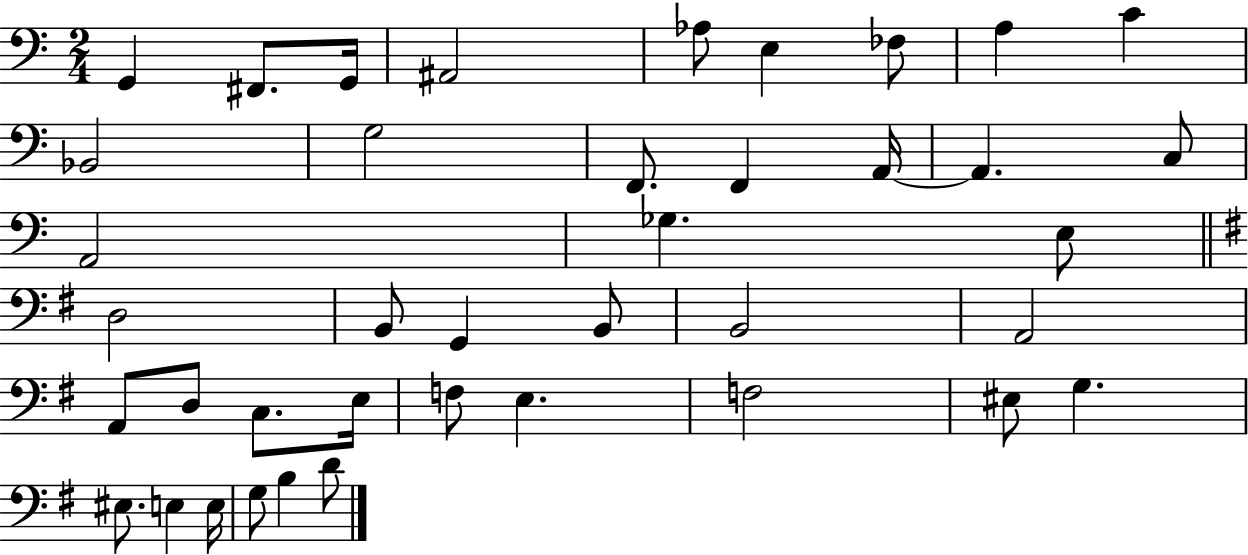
X:1
T:
M:2/4
L:1/8
K:C clef=bass
G,,2 ^F,,3/2 G,,/2 | ^A,,4 | _A, E,2 _F, | A,2 C2 |
_B,,4 | G,4 | F,,3/2 F,,2 A,,/2- | A,,3 C, |
A,,4 | _G,3 E, ||
K:G clef=bass
D,4 | B,, G,,2 B,, | B,,4 | A,,4 |
A,, D, C,3/2 E,/2 | =F, E,3 | =F,4 | ^E, G,3 |
^E,3/2 =E,2 =E,/2 | G, B,2 D |]